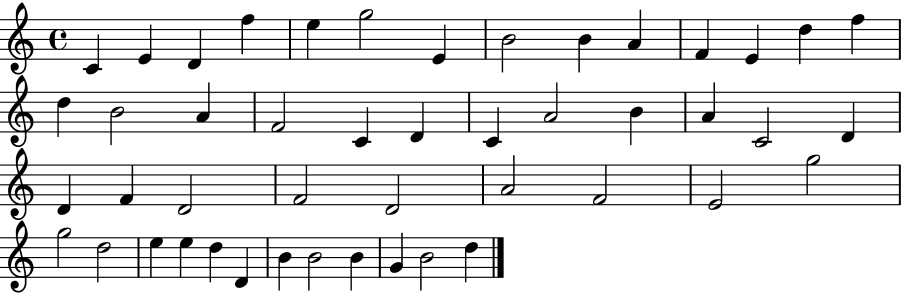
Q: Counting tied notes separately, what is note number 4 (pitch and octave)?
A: F5